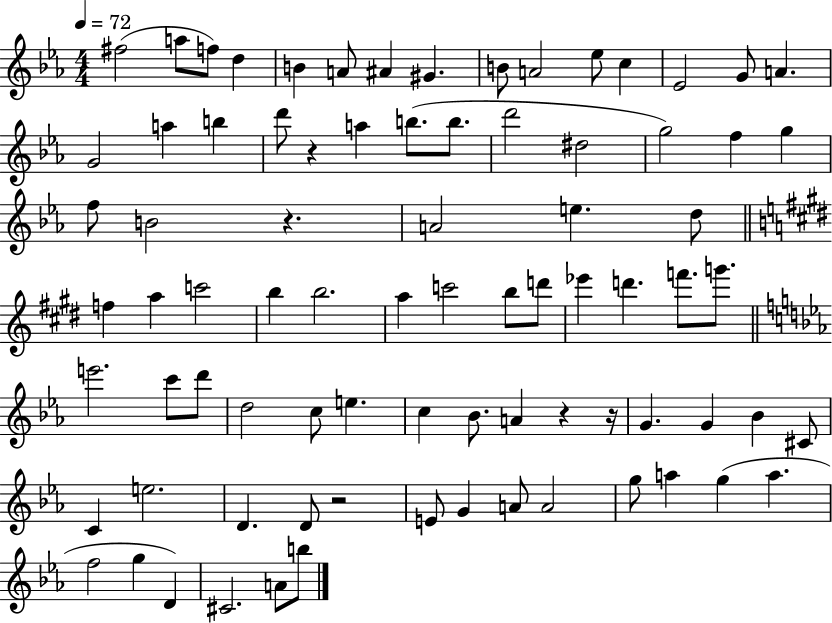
F#5/h A5/e F5/e D5/q B4/q A4/e A#4/q G#4/q. B4/e A4/h Eb5/e C5/q Eb4/h G4/e A4/q. G4/h A5/q B5/q D6/e R/q A5/q B5/e. B5/e. D6/h D#5/h G5/h F5/q G5/q F5/e B4/h R/q. A4/h E5/q. D5/e F5/q A5/q C6/h B5/q B5/h. A5/q C6/h B5/e D6/e Eb6/q D6/q. F6/e. G6/e. E6/h. C6/e D6/e D5/h C5/e E5/q. C5/q Bb4/e. A4/q R/q R/s G4/q. G4/q Bb4/q C#4/e C4/q E5/h. D4/q. D4/e R/h E4/e G4/q A4/e A4/h G5/e A5/q G5/q A5/q. F5/h G5/q D4/q C#4/h. A4/e B5/e